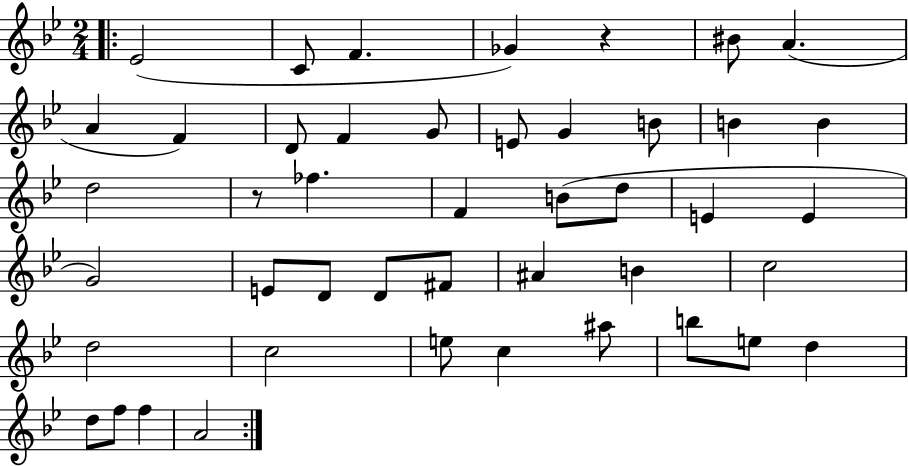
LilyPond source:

{
  \clef treble
  \numericTimeSignature
  \time 2/4
  \key bes \major
  \repeat volta 2 { \bar ".|:" ees'2( | c'8 f'4. | ges'4) r4 | bis'8 a'4.( | \break a'4 f'4) | d'8 f'4 g'8 | e'8 g'4 b'8 | b'4 b'4 | \break d''2 | r8 fes''4. | f'4 b'8( d''8 | e'4 e'4 | \break g'2) | e'8 d'8 d'8 fis'8 | ais'4 b'4 | c''2 | \break d''2 | c''2 | e''8 c''4 ais''8 | b''8 e''8 d''4 | \break d''8 f''8 f''4 | a'2 | }
}